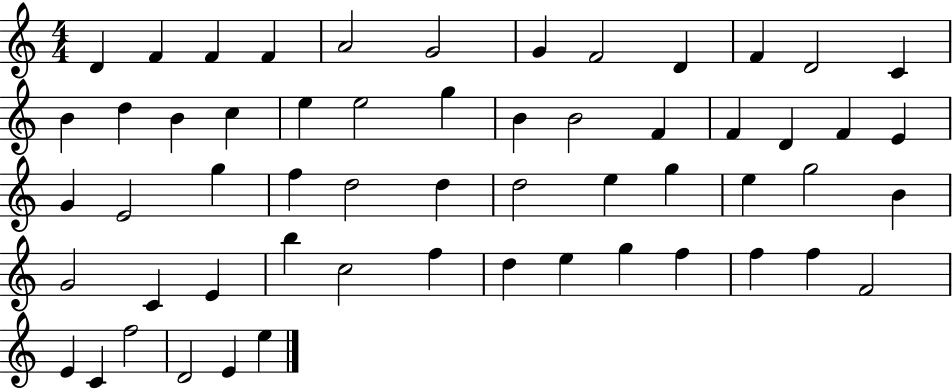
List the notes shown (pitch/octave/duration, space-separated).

D4/q F4/q F4/q F4/q A4/h G4/h G4/q F4/h D4/q F4/q D4/h C4/q B4/q D5/q B4/q C5/q E5/q E5/h G5/q B4/q B4/h F4/q F4/q D4/q F4/q E4/q G4/q E4/h G5/q F5/q D5/h D5/q D5/h E5/q G5/q E5/q G5/h B4/q G4/h C4/q E4/q B5/q C5/h F5/q D5/q E5/q G5/q F5/q F5/q F5/q F4/h E4/q C4/q F5/h D4/h E4/q E5/q